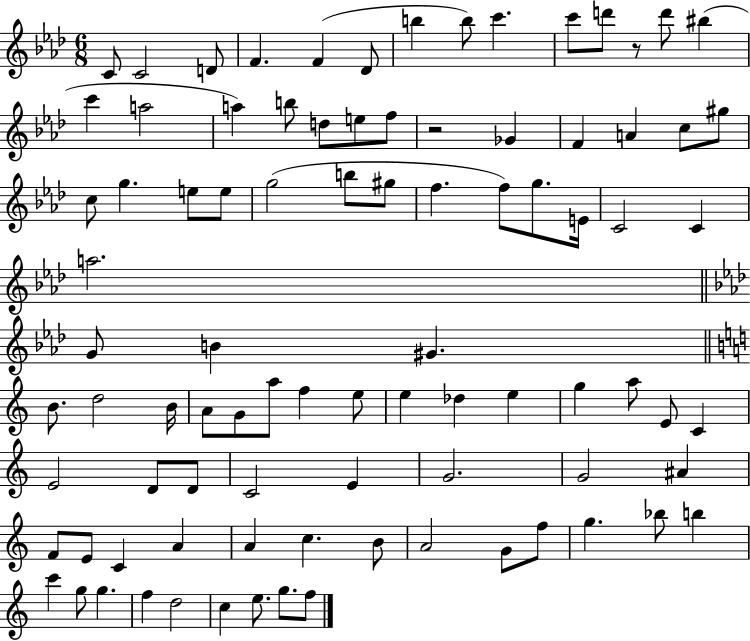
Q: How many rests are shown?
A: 2